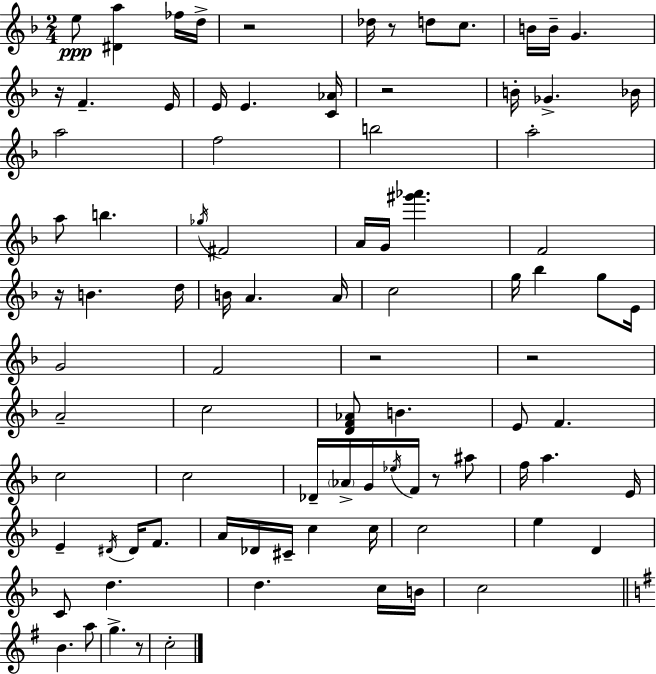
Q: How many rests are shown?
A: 9